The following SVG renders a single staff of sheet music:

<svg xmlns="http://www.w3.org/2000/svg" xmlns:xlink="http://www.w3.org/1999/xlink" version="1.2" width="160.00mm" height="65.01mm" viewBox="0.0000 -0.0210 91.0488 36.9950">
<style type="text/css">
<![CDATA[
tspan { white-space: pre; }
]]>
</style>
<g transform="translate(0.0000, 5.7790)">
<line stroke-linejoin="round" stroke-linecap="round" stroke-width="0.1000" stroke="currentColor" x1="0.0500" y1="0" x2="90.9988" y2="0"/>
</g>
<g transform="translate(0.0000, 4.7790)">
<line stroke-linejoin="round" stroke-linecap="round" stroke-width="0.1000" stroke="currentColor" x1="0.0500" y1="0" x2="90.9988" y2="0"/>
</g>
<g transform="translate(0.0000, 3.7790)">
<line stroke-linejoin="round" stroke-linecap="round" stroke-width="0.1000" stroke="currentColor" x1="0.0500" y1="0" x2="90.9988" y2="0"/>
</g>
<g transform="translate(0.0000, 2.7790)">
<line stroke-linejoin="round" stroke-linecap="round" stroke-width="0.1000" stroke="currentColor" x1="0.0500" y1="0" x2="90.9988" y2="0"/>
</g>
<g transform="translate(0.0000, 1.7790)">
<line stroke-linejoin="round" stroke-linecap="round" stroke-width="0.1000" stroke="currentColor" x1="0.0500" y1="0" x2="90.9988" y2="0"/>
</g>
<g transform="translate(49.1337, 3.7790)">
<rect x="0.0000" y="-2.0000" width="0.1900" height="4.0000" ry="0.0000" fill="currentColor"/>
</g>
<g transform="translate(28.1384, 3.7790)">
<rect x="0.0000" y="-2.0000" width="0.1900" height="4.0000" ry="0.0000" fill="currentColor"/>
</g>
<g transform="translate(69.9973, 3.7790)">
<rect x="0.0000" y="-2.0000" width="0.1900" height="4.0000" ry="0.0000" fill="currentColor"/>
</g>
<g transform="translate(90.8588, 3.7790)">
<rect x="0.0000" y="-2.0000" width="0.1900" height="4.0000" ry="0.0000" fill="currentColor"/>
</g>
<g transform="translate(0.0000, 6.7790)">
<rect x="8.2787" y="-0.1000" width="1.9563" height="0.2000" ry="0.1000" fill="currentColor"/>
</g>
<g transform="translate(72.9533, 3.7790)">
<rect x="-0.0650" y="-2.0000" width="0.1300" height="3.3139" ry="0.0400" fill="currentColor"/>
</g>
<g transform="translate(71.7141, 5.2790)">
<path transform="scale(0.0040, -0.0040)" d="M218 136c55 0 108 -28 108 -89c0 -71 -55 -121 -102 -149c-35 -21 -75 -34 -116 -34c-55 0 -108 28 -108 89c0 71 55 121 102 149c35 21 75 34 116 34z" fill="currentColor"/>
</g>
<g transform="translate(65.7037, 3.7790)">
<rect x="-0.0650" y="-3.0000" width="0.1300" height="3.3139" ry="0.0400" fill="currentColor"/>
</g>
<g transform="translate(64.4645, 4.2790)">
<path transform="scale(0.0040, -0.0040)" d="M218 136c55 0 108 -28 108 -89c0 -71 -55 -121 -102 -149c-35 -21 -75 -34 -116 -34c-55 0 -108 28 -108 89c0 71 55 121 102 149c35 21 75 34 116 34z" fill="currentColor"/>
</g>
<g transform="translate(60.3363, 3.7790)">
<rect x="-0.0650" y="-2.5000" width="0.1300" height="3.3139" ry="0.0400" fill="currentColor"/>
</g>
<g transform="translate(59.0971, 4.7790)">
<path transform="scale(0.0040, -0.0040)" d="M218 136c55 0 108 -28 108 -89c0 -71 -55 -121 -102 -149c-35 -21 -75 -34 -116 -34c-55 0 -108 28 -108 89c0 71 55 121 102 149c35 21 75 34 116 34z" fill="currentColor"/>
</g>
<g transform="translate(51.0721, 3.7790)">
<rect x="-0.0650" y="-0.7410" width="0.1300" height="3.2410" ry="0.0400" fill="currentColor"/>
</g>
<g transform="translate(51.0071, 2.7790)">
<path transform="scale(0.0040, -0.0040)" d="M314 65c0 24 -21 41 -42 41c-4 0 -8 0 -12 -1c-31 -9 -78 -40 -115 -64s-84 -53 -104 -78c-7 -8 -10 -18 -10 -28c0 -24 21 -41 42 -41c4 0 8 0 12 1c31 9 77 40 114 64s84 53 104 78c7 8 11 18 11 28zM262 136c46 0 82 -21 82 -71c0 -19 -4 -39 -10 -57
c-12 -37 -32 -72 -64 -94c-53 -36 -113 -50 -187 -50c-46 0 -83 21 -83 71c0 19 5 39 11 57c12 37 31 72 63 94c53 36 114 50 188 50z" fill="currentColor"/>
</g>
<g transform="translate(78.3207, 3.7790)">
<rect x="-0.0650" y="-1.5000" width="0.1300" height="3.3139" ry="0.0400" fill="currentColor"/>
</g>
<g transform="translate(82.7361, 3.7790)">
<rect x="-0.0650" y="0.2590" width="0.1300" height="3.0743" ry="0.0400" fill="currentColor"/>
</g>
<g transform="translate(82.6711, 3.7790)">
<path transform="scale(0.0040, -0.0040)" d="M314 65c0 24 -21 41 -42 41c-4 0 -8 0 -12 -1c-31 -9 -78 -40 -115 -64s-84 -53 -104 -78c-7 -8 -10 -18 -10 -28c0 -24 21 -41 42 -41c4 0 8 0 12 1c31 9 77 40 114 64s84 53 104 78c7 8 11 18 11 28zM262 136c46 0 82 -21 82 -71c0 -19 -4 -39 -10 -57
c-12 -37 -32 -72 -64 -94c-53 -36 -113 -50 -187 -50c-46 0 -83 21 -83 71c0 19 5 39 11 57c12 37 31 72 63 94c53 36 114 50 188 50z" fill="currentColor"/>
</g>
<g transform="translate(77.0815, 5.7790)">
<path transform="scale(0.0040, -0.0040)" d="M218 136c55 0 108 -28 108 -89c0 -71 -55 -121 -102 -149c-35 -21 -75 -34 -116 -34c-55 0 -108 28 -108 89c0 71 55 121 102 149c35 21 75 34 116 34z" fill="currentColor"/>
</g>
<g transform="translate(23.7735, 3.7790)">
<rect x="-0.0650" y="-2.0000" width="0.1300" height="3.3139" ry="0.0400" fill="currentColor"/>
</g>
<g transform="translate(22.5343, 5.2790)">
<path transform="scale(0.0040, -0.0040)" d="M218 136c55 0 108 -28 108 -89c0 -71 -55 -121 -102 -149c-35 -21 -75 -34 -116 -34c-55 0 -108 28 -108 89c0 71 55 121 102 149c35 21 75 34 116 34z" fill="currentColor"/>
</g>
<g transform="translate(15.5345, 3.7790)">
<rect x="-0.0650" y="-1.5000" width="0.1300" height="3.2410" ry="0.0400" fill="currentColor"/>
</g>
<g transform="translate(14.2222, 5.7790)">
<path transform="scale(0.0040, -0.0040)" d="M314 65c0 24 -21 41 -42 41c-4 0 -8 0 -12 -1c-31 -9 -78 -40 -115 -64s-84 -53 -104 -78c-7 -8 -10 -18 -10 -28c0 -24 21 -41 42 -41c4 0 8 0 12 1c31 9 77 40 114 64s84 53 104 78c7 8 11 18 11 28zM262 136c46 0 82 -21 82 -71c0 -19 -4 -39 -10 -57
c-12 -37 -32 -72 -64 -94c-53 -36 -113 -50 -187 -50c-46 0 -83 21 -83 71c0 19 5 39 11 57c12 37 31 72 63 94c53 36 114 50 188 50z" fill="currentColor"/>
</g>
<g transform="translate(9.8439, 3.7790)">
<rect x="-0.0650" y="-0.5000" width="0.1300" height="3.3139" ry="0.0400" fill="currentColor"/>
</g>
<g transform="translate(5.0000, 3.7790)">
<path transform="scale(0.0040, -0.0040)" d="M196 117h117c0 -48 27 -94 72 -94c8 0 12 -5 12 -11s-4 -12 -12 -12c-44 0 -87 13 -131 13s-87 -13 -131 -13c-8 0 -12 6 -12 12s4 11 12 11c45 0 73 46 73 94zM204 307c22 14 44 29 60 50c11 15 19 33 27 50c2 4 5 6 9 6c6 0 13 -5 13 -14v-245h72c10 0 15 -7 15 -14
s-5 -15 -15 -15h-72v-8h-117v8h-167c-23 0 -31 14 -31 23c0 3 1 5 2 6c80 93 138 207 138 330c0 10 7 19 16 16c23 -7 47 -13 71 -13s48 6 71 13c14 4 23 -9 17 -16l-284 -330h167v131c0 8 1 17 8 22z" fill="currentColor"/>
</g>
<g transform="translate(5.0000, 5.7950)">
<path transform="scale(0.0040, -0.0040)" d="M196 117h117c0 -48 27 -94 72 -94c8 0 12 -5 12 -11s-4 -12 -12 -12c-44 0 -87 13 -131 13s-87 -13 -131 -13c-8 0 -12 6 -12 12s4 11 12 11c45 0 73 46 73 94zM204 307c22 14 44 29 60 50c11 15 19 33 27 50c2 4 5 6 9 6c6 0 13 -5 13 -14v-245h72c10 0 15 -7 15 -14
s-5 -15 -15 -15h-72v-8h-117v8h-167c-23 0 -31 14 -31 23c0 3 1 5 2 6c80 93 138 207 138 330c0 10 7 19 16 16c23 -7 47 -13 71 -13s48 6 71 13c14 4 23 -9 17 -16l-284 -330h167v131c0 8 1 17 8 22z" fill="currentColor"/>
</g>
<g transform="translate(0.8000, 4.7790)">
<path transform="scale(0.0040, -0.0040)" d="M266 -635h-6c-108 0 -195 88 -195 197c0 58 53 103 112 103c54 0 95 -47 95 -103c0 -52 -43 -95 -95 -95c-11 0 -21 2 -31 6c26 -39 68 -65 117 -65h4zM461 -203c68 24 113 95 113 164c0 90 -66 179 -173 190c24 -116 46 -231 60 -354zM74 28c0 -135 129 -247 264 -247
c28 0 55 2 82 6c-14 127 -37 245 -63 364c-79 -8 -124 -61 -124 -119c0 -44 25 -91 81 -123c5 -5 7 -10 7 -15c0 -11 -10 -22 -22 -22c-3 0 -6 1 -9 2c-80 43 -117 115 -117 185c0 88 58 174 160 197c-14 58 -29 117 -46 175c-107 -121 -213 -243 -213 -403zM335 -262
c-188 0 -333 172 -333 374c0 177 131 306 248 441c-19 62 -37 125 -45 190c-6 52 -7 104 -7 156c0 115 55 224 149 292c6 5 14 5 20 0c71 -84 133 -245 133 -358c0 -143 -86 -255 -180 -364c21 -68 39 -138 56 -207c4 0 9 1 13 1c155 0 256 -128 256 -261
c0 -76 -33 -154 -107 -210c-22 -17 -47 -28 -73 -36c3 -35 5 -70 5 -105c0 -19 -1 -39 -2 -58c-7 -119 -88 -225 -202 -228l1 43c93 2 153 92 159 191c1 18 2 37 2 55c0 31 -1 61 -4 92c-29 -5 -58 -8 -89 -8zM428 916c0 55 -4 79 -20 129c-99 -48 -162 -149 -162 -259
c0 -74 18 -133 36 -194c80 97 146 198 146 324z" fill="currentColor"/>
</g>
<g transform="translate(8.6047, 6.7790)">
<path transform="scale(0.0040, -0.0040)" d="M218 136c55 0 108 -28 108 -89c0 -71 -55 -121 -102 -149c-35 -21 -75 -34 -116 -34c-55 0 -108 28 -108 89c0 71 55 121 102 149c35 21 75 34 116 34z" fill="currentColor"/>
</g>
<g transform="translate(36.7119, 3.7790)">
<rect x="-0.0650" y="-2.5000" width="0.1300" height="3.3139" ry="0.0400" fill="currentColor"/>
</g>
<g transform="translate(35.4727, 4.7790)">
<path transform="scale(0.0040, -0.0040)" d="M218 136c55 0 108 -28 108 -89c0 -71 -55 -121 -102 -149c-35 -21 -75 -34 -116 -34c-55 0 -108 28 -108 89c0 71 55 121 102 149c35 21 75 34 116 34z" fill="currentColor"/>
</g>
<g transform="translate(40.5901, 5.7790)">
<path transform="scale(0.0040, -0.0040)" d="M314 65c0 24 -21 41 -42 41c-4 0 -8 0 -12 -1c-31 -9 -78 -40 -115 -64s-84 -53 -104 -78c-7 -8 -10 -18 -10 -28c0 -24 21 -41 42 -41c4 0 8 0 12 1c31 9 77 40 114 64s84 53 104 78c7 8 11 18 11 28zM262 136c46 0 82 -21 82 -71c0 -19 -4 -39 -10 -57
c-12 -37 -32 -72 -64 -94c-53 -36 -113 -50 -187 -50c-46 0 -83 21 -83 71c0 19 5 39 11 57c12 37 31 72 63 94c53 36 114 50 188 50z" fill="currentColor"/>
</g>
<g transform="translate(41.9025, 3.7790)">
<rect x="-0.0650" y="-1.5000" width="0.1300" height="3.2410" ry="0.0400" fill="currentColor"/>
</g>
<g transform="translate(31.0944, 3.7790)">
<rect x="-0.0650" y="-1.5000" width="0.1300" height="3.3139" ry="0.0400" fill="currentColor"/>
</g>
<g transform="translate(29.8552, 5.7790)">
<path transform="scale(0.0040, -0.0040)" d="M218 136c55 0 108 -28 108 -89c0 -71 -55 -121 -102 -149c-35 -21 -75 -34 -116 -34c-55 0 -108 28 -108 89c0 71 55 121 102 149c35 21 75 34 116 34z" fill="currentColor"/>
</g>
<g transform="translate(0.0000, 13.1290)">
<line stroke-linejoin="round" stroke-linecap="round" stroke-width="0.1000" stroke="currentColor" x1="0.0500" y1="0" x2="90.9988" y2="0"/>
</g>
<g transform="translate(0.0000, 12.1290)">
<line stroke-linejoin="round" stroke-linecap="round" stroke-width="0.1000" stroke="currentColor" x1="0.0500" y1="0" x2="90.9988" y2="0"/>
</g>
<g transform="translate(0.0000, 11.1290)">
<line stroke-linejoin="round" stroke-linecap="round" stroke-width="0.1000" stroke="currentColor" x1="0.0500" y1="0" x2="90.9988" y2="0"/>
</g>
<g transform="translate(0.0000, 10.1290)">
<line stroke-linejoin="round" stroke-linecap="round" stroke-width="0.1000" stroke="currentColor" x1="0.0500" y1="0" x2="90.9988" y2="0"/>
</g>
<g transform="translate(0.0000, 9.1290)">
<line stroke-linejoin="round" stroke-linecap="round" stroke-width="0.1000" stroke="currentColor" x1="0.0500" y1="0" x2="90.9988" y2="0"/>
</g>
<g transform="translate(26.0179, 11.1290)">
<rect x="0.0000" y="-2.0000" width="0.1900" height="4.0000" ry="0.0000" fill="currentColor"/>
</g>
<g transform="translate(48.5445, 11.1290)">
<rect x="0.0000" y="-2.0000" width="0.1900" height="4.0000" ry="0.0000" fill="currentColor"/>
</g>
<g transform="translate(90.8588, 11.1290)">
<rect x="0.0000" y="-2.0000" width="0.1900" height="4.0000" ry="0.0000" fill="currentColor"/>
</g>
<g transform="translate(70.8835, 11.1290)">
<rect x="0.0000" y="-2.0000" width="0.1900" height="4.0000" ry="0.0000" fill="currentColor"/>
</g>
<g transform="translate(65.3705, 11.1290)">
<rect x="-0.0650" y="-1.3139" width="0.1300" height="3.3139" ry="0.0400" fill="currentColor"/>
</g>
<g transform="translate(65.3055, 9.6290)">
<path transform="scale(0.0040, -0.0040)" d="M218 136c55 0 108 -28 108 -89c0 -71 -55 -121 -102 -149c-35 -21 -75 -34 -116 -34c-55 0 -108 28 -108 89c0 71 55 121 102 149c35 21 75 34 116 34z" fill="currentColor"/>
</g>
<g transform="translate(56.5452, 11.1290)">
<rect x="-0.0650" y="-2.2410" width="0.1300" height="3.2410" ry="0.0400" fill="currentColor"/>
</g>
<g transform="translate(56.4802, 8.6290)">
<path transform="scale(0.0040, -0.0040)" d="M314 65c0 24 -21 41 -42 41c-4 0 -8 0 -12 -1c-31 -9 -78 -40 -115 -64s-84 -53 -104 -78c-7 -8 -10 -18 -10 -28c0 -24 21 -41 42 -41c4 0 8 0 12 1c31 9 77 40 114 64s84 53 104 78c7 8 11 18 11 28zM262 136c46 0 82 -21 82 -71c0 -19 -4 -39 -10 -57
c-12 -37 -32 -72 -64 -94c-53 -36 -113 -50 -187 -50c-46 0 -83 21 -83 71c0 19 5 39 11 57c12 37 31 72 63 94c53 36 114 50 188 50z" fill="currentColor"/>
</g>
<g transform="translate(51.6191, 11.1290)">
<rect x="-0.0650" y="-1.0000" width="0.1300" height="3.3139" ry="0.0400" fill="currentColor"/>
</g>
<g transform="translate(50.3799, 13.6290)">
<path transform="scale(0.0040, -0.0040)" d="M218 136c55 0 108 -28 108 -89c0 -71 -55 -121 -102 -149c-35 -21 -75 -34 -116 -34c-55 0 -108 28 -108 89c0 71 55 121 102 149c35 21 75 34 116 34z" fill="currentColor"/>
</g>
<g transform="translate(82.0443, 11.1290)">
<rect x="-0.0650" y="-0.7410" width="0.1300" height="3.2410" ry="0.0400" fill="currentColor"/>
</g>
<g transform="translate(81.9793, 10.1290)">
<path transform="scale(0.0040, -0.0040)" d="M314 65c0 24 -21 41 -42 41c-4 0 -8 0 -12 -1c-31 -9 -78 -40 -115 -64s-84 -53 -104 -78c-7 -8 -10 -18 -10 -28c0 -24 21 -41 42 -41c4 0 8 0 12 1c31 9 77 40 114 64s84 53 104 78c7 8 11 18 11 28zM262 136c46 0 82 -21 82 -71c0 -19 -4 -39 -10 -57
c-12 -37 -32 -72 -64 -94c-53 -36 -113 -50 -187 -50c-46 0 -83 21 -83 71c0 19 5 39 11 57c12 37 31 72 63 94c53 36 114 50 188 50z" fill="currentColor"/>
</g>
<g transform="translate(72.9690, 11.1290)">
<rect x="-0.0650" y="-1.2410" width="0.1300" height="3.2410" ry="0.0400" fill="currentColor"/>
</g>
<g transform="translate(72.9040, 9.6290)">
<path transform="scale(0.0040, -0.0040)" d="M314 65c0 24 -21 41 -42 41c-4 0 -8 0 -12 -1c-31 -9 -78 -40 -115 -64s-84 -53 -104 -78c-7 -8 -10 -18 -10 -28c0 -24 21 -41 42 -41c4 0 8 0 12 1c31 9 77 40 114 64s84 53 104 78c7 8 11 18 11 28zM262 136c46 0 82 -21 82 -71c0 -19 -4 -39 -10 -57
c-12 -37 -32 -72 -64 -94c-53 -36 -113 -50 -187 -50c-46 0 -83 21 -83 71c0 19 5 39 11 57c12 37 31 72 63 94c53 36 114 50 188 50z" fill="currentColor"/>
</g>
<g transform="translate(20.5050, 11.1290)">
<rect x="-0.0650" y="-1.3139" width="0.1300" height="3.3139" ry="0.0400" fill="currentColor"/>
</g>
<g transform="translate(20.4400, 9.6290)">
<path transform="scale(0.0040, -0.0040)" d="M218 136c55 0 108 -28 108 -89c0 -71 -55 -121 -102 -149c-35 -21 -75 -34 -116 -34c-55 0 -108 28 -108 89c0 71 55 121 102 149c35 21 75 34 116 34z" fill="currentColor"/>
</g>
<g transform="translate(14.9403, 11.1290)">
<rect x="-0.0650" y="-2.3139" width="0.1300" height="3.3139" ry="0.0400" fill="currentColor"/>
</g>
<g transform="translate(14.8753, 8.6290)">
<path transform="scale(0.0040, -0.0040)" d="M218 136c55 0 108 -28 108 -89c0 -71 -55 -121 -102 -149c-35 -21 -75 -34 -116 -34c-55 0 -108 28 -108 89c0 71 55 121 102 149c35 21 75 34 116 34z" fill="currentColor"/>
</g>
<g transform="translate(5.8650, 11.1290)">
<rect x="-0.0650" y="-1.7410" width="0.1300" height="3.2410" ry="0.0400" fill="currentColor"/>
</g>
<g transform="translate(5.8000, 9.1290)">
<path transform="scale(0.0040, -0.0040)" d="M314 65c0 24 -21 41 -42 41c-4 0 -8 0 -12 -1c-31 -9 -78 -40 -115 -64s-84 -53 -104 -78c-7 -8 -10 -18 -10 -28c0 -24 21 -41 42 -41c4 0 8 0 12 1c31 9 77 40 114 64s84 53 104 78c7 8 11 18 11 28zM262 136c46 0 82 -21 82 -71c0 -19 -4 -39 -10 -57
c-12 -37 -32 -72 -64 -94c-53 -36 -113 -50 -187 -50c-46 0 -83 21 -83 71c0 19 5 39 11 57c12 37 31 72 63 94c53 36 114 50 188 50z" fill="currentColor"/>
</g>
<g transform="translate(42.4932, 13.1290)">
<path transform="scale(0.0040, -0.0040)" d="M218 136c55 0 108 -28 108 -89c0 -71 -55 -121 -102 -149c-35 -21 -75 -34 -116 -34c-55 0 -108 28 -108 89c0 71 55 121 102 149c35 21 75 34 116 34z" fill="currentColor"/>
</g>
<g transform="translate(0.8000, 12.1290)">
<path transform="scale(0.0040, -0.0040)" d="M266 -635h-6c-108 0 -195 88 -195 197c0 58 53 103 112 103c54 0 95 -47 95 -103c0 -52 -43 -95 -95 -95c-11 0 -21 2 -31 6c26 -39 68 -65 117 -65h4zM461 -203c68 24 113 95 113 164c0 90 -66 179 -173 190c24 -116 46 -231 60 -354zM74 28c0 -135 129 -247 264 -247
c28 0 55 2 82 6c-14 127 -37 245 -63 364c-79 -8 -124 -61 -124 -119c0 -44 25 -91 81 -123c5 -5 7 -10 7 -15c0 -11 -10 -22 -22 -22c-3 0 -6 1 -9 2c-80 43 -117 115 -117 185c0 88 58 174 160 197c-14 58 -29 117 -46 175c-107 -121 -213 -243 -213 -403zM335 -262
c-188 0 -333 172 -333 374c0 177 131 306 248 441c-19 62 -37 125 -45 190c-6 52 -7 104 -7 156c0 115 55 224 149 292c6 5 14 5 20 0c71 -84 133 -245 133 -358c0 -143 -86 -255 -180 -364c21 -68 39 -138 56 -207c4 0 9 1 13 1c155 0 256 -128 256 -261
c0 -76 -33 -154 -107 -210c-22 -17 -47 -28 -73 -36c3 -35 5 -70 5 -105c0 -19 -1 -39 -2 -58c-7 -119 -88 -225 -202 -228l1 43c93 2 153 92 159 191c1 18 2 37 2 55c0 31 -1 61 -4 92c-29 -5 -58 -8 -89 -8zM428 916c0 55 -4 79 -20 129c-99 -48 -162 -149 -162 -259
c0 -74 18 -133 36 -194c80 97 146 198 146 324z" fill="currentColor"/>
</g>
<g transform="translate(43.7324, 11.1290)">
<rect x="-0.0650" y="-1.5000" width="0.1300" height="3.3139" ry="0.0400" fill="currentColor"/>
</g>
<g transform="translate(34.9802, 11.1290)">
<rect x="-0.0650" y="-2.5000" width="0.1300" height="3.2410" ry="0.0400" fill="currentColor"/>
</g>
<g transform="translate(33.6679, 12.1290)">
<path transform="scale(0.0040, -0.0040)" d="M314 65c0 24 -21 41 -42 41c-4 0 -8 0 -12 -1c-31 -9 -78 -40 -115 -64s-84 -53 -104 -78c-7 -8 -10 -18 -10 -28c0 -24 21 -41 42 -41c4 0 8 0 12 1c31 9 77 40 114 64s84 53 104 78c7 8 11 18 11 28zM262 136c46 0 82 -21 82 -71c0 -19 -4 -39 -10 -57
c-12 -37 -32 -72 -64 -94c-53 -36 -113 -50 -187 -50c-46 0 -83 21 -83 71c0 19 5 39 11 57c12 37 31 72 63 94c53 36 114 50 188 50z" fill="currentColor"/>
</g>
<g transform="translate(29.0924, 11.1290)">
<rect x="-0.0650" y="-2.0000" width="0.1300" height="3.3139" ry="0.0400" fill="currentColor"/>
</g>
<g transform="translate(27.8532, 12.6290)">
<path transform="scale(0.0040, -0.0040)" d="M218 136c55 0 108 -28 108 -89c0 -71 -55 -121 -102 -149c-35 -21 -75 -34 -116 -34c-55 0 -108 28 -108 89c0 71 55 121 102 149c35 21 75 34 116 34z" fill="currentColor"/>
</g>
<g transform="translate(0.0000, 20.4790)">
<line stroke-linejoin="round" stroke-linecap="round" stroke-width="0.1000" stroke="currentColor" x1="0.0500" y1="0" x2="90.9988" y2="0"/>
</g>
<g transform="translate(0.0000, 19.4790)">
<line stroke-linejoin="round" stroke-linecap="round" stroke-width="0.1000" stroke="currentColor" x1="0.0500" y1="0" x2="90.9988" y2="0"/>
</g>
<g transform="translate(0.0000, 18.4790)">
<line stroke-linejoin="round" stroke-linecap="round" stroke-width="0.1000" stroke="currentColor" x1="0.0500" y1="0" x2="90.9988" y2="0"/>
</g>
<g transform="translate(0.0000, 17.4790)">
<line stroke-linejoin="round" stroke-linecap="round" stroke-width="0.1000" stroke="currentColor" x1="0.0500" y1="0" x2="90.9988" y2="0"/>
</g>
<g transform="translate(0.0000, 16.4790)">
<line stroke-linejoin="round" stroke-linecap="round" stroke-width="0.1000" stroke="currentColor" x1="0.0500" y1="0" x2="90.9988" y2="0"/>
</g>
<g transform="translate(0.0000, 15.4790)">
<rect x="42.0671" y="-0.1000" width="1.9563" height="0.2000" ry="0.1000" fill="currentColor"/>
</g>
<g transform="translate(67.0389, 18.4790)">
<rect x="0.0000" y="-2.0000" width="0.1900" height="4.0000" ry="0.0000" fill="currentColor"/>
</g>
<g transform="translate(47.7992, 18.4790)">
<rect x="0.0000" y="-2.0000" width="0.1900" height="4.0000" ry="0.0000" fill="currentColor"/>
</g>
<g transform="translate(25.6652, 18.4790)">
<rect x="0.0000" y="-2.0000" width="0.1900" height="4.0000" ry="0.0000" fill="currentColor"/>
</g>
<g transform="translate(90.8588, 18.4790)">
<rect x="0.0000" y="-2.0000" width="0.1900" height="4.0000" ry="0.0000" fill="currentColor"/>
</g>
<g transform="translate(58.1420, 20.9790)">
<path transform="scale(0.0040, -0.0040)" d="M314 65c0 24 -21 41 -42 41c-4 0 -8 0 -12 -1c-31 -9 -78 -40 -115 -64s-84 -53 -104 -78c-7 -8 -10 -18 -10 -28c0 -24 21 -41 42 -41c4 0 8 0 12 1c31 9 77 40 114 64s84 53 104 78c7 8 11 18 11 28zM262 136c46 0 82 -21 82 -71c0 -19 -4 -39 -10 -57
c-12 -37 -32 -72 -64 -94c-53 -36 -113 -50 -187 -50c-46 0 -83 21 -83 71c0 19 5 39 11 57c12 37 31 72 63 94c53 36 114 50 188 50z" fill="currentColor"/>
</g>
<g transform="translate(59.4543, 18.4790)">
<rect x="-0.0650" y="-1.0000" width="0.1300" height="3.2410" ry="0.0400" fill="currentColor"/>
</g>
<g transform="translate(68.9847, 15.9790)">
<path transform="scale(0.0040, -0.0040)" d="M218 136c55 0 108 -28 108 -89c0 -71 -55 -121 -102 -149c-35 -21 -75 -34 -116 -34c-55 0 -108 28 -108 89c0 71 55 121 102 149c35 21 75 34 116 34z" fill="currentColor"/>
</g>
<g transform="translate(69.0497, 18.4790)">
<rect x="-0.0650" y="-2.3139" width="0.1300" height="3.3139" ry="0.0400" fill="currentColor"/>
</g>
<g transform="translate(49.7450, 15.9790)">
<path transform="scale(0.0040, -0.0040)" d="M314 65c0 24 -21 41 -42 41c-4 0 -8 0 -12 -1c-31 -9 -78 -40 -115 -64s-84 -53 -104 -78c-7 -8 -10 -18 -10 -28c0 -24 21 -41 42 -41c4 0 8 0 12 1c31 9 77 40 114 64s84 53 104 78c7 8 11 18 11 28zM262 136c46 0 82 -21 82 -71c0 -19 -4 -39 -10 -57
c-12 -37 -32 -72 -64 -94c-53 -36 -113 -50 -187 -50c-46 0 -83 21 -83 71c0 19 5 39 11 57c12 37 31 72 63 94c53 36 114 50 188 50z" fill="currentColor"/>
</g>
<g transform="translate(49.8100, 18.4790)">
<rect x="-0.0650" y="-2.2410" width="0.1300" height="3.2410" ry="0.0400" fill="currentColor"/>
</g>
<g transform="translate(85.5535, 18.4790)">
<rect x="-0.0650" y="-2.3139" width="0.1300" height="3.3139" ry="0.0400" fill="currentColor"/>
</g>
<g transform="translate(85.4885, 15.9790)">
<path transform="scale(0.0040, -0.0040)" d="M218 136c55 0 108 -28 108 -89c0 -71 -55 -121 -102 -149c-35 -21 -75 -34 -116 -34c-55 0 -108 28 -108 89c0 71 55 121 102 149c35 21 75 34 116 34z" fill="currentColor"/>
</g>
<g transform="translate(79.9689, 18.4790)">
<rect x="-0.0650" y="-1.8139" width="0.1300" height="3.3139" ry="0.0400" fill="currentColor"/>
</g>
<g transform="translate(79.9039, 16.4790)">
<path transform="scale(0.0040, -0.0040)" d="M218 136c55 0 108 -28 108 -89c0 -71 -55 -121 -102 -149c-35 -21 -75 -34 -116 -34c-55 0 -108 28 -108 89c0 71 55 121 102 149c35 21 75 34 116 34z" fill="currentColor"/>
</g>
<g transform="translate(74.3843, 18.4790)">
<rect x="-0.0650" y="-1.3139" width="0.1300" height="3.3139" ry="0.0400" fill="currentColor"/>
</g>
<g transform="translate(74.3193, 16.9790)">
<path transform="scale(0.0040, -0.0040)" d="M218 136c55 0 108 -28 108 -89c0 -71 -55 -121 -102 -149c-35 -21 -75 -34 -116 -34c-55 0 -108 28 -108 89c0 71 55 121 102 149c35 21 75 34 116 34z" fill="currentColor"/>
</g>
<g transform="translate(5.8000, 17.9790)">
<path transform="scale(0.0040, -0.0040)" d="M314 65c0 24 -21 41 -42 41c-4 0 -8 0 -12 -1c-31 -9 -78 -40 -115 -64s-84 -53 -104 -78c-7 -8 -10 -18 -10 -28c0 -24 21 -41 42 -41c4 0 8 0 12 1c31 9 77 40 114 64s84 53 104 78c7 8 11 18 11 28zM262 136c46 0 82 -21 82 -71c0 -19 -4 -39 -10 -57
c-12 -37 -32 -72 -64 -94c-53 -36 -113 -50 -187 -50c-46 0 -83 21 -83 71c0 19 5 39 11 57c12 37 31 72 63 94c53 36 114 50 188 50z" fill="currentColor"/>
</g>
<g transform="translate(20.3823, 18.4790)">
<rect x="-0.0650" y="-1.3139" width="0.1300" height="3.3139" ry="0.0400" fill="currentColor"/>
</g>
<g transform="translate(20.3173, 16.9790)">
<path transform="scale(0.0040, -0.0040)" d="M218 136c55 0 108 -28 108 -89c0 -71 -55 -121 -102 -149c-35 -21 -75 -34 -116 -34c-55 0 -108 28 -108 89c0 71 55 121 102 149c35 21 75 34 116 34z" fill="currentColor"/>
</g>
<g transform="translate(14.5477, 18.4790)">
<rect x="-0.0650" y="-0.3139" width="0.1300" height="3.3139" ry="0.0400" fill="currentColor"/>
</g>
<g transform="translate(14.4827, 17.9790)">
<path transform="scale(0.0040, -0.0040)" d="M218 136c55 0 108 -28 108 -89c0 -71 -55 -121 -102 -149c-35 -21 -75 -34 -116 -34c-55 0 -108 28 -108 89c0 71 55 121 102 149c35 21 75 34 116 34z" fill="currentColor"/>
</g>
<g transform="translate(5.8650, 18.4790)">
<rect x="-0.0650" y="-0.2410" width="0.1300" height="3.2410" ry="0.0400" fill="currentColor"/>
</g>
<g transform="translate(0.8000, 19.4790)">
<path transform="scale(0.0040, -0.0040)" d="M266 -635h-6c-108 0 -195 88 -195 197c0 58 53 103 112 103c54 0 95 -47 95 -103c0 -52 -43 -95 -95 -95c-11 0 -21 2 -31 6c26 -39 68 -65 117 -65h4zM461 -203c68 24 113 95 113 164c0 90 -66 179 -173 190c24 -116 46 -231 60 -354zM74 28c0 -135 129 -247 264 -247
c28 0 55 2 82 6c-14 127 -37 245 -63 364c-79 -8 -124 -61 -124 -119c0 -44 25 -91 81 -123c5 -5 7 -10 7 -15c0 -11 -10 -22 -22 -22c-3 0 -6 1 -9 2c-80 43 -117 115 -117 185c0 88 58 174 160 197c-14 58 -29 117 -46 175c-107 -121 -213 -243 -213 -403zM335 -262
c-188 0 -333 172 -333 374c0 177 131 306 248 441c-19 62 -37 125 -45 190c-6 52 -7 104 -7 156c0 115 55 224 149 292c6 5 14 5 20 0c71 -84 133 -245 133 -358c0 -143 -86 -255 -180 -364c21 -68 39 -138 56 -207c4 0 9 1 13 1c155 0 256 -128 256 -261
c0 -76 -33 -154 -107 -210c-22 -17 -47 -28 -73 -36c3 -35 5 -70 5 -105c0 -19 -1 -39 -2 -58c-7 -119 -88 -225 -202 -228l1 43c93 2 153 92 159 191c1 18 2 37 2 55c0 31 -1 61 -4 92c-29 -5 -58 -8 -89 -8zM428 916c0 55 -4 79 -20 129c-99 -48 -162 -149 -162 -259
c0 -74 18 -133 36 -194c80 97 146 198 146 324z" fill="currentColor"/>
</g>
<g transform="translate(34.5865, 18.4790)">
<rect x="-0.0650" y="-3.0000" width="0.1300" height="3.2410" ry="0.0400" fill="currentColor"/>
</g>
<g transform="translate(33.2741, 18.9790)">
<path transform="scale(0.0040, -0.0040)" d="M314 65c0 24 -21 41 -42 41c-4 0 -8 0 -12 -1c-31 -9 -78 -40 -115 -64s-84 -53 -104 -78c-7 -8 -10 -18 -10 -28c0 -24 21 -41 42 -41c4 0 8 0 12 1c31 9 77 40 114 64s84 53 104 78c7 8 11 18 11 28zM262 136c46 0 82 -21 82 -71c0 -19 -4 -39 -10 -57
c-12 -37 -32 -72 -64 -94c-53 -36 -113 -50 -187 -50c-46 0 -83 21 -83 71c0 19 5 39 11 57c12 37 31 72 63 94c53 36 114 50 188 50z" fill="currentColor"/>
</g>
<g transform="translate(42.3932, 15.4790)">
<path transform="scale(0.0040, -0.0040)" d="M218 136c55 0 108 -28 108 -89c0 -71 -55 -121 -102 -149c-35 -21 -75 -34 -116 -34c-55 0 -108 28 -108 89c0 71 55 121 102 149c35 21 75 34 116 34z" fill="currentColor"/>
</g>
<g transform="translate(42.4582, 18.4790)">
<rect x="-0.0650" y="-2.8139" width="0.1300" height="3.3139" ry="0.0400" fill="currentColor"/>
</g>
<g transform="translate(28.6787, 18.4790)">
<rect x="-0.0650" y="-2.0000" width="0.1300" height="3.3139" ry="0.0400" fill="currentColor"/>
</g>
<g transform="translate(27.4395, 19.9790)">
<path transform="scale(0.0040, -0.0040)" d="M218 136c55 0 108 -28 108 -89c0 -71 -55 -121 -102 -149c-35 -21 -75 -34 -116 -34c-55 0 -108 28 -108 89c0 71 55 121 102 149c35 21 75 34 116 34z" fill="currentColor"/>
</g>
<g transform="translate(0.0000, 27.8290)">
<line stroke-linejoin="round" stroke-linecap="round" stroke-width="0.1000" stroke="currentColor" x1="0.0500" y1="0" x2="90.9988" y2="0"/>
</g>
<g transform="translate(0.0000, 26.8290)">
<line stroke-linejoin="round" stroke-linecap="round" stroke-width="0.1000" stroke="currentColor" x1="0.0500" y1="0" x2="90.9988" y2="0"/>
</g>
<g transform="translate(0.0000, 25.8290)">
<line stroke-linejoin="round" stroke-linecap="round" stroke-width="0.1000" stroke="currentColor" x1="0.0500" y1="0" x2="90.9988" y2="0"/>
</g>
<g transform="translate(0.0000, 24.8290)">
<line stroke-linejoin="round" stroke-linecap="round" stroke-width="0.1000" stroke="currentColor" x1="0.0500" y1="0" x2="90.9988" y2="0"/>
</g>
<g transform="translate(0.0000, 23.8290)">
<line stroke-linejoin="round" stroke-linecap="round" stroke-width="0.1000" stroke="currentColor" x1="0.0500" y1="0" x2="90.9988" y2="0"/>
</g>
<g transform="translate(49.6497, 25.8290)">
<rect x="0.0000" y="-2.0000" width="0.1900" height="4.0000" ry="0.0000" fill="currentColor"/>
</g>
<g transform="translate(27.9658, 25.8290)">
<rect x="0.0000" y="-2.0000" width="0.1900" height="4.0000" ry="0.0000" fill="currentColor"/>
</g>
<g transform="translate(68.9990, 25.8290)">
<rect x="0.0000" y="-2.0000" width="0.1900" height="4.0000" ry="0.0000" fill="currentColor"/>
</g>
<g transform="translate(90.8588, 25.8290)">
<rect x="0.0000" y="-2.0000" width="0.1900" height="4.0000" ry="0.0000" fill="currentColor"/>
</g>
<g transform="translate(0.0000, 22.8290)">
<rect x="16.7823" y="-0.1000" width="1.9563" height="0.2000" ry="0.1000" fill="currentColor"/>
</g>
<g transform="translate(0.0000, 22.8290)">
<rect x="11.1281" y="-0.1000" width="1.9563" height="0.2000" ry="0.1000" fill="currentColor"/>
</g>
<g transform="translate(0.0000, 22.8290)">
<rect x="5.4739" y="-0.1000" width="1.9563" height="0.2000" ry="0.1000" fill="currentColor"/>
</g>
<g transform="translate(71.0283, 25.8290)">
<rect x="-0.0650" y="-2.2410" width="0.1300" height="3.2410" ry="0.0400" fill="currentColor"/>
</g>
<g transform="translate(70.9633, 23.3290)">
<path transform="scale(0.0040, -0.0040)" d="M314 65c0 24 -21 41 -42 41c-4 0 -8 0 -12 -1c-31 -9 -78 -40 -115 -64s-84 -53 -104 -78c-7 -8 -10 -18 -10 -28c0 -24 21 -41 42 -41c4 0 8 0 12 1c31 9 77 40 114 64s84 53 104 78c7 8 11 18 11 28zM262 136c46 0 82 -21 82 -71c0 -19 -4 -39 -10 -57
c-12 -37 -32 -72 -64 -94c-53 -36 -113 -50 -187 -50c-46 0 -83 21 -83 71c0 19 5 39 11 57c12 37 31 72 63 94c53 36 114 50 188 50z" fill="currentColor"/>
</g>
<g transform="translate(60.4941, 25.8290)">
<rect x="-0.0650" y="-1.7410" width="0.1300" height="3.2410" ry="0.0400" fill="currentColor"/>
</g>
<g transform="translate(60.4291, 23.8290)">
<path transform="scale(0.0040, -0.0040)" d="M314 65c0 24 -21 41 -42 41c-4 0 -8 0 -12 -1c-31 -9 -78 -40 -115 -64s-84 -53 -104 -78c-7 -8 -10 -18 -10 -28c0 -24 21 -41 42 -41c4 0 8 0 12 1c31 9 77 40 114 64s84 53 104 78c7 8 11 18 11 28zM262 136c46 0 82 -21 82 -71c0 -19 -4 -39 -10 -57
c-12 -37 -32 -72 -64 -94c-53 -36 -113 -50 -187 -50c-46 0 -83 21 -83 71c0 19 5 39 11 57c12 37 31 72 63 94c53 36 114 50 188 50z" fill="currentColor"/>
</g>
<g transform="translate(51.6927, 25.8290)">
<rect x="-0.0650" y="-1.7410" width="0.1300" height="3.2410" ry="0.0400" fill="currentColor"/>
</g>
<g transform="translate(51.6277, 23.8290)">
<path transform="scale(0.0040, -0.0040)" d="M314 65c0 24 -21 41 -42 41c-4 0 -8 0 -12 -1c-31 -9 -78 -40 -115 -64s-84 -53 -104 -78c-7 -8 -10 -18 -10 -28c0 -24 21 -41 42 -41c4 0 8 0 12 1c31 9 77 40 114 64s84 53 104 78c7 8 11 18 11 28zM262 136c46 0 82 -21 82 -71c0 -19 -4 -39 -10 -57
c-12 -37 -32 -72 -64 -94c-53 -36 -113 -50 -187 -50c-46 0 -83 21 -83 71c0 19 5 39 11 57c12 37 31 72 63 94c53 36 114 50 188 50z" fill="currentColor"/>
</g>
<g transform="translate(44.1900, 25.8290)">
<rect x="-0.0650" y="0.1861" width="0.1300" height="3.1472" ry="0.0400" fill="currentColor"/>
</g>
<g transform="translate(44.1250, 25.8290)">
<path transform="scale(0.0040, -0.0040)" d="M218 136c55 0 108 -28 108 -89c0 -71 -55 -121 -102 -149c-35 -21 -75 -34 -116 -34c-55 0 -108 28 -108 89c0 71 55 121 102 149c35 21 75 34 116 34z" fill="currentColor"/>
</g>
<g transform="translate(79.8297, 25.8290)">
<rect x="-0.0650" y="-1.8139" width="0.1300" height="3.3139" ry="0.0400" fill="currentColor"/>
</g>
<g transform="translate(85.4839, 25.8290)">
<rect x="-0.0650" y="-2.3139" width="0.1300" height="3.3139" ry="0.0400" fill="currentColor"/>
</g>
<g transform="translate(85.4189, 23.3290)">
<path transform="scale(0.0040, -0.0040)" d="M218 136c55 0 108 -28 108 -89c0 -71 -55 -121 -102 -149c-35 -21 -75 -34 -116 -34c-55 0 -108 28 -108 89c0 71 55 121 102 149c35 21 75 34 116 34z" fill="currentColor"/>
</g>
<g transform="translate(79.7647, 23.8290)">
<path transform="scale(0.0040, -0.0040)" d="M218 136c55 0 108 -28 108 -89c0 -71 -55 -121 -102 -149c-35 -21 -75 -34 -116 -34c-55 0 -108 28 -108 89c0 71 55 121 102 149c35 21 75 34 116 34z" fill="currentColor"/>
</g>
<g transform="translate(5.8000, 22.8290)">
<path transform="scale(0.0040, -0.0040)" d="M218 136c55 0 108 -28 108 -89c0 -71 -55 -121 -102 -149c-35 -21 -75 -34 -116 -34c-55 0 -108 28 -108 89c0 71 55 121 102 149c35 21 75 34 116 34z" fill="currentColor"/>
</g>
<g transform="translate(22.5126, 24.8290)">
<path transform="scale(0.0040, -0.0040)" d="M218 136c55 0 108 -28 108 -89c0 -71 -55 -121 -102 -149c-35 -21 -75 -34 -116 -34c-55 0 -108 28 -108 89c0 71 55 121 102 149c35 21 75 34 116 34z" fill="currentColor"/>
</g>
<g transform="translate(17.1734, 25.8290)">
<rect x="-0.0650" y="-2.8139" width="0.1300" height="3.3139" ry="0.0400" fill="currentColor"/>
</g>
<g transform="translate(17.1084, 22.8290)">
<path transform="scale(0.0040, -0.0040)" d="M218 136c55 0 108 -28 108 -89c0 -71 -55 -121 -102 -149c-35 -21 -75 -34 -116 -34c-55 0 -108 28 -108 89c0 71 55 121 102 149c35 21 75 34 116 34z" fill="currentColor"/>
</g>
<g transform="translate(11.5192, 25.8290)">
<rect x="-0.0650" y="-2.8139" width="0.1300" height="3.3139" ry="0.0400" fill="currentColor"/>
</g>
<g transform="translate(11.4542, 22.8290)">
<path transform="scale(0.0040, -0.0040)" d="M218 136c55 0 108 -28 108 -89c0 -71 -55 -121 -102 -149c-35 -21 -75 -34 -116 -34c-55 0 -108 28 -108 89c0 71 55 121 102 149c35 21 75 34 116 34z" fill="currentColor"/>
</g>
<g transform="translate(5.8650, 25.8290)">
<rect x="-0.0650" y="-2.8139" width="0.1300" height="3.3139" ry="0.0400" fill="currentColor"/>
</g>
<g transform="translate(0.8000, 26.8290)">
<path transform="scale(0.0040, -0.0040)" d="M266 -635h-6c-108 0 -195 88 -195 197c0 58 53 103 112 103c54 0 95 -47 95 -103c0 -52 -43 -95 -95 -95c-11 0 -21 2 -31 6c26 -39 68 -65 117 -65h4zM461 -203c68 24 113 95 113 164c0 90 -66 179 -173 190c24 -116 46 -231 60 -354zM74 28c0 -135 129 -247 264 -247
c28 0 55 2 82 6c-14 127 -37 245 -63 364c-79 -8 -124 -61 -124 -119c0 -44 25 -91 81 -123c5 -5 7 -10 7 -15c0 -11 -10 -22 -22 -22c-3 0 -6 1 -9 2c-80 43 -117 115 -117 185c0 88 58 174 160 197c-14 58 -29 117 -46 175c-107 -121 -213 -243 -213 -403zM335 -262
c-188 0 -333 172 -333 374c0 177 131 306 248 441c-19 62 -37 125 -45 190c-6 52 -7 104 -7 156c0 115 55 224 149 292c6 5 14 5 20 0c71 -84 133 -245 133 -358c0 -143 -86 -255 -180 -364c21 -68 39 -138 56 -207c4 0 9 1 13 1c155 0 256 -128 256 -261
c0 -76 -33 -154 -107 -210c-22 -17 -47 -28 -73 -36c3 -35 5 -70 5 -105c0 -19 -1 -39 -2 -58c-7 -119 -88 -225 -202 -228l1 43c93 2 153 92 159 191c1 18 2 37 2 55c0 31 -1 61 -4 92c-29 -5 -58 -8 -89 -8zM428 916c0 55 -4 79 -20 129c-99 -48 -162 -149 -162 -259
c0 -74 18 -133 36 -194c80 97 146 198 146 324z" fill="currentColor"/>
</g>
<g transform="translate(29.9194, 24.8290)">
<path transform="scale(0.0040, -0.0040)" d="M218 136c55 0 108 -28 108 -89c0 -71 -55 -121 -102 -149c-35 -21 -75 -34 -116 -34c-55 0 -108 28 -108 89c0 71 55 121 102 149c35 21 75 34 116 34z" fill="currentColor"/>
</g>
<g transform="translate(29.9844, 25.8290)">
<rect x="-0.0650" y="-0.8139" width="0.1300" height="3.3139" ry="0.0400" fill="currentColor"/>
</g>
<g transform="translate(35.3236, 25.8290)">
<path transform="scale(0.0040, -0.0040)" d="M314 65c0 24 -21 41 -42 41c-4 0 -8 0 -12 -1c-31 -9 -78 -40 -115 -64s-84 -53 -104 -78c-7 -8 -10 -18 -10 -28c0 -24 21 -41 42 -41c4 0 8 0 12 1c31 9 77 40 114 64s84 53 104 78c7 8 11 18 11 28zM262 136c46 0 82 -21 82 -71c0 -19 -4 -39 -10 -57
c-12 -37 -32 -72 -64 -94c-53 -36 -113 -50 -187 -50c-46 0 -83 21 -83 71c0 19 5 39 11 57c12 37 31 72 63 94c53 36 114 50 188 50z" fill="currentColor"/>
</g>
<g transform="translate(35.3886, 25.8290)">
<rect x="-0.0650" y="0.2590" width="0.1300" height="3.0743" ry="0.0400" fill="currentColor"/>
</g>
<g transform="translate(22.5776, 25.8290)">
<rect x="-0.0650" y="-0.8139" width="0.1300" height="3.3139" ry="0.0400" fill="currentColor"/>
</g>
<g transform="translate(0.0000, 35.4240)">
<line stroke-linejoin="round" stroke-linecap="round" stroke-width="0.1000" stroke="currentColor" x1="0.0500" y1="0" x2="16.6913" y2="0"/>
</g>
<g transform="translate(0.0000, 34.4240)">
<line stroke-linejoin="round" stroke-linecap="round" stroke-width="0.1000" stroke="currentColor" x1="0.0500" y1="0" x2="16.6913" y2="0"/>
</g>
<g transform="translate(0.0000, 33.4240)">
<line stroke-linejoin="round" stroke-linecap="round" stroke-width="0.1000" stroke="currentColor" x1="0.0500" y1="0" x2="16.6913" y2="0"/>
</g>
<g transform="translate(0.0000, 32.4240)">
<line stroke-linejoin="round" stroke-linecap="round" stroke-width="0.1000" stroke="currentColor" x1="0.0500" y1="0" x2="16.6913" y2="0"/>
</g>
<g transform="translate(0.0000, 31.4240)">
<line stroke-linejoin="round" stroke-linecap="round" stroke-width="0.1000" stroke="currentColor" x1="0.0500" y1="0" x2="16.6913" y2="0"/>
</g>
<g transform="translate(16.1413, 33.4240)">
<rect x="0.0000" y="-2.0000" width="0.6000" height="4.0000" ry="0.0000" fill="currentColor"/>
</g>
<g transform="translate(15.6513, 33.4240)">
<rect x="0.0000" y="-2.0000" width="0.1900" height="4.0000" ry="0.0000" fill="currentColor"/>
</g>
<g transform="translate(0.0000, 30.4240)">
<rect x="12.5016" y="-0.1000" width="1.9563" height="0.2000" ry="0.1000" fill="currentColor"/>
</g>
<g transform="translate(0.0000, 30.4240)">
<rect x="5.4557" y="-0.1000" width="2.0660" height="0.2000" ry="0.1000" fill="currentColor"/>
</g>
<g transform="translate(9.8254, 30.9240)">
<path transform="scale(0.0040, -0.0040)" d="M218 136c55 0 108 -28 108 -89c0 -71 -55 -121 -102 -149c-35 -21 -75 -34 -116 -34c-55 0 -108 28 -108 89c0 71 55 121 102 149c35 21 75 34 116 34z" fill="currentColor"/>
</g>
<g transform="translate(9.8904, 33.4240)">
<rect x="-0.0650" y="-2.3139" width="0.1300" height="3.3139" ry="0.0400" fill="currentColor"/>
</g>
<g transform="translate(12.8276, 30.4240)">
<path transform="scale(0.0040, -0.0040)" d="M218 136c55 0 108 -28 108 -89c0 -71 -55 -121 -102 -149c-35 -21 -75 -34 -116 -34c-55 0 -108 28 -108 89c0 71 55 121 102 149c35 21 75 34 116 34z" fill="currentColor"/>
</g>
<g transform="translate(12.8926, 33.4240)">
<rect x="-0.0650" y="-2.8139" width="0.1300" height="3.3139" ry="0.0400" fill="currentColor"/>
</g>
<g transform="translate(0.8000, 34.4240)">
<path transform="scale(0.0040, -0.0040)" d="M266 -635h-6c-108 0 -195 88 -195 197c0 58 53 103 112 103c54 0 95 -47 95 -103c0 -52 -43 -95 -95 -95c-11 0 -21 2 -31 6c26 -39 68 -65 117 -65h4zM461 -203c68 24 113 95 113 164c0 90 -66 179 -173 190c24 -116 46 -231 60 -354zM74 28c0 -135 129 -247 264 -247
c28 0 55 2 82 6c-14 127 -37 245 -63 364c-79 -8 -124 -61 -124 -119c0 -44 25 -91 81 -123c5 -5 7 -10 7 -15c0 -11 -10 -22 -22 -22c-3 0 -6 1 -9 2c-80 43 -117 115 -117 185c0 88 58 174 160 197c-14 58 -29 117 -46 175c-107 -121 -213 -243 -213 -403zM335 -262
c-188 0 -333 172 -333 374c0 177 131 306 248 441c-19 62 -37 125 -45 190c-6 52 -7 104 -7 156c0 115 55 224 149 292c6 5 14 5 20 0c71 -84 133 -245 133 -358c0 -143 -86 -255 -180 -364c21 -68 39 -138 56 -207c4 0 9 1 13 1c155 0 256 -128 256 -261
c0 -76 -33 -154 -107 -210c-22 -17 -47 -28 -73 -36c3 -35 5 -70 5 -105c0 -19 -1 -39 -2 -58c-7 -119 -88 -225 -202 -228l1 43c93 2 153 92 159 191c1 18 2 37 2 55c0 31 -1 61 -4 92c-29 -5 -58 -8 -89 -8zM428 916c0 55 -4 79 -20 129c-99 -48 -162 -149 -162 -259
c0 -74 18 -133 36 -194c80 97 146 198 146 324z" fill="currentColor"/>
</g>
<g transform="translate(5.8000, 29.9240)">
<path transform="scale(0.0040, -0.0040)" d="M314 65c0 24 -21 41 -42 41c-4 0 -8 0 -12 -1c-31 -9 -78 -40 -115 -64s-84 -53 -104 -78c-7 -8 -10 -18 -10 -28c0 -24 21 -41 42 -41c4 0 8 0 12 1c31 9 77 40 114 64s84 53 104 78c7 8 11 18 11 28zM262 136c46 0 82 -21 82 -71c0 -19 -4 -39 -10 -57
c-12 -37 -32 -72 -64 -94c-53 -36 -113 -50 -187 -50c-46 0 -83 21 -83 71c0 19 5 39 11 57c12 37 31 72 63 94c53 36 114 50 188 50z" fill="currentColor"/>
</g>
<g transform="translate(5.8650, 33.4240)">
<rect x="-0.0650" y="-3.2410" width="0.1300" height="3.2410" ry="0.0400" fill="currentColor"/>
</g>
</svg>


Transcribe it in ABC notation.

X:1
T:
M:4/4
L:1/8
K:C
C2 E4 F2 | E2 G2 E4 | d4 G2 A2 | F2 E2 B4 |
f4 g2 e2 | F2 G4 E2 | D2 g4 e2 | e4 d4 |
c4 c2 e2 | F2 A4 a2 | g4 D4 | g2 e2 f2 g2 |
a2 a2 a2 d2 | d2 B4 B2 | f4 f4 | g4 f2 g2 |
b4 g2 a2 |]